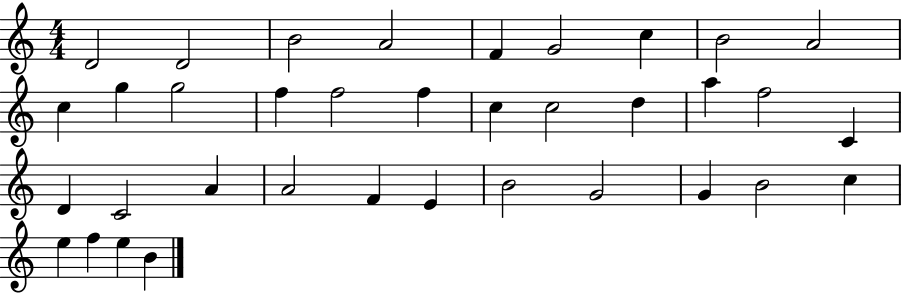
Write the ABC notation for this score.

X:1
T:
M:4/4
L:1/8
K:C
D4 D4 | B4 A4 | F2 G4 c2 | B4 A4 |
c2 g2 g4 | f2 f4 f2 | c2 c4 d2 | a2 f4 C2 |
D2 C4 A2 | A4 F2 E2 | B4 G4 | G2 B4 c2 |
e2 f2 e2 B2 |]